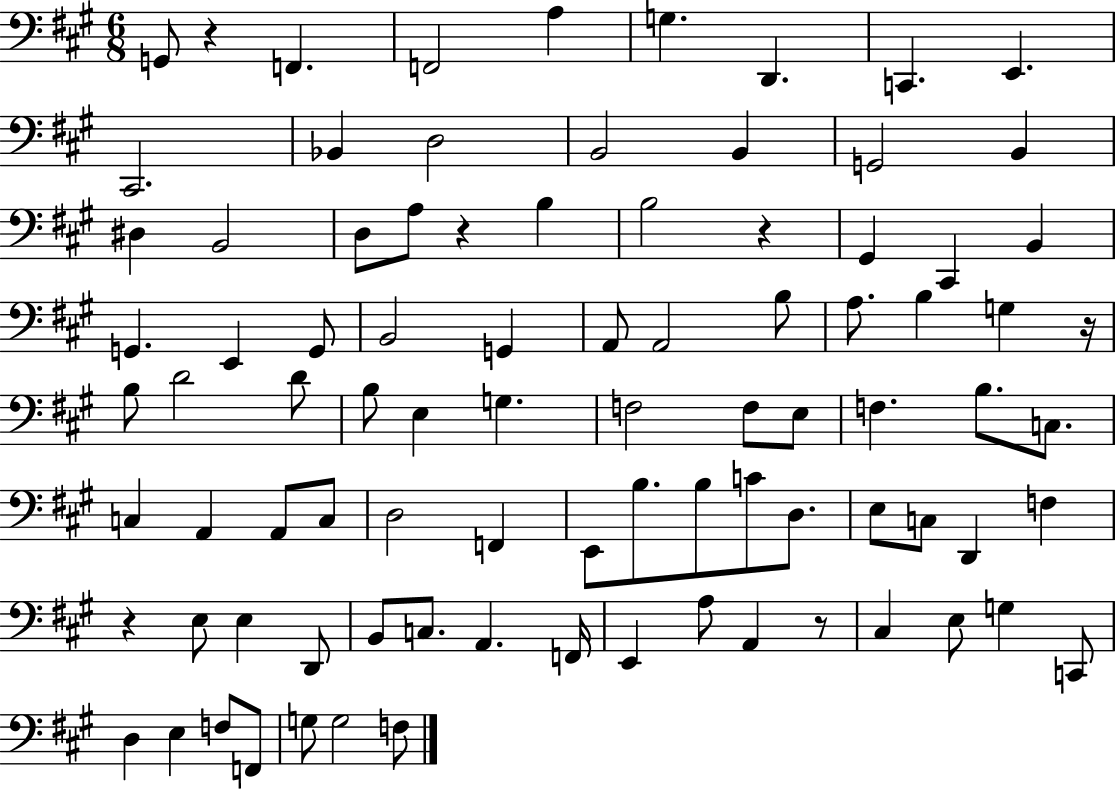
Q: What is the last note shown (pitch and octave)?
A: F3